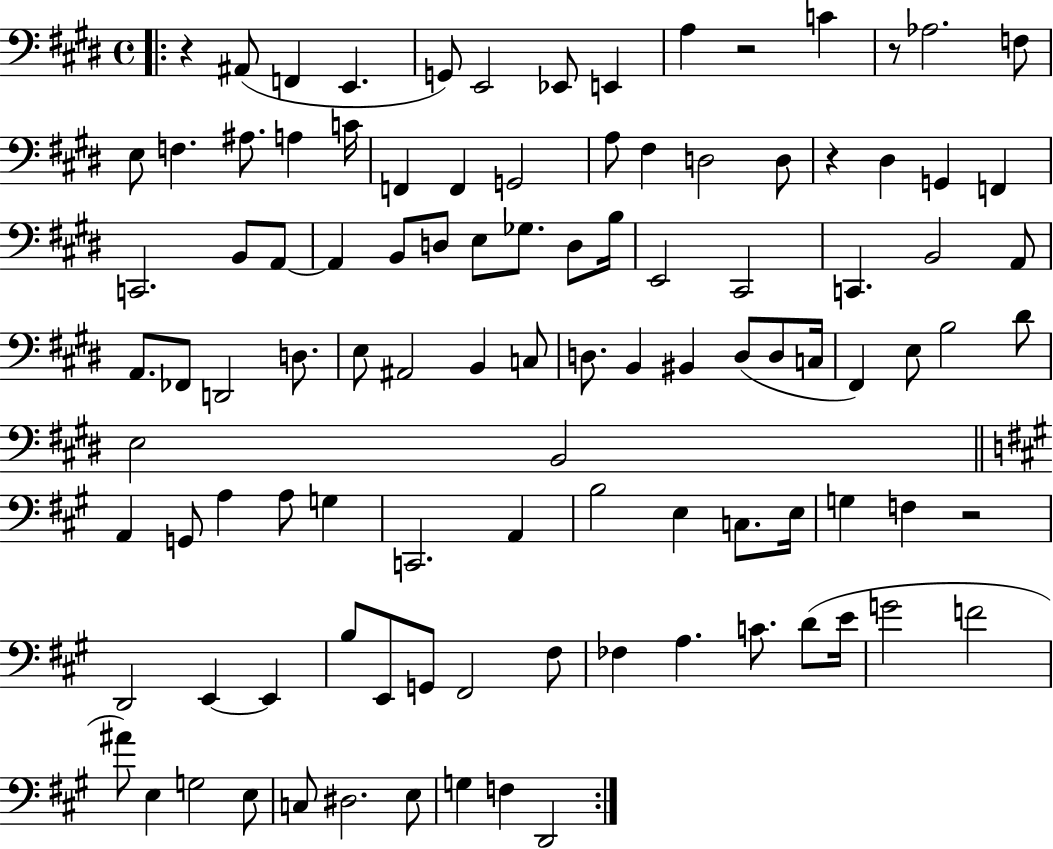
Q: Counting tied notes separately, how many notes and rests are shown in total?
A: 104